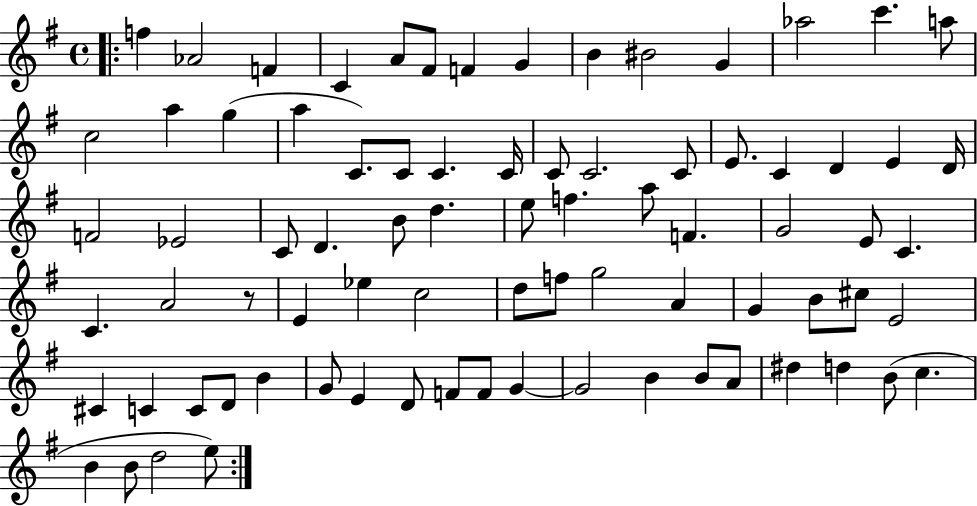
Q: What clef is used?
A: treble